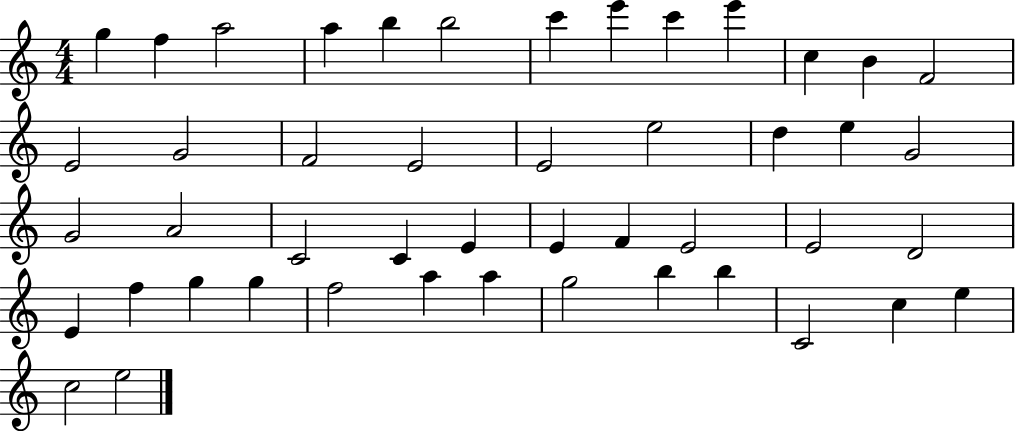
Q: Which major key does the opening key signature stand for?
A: C major